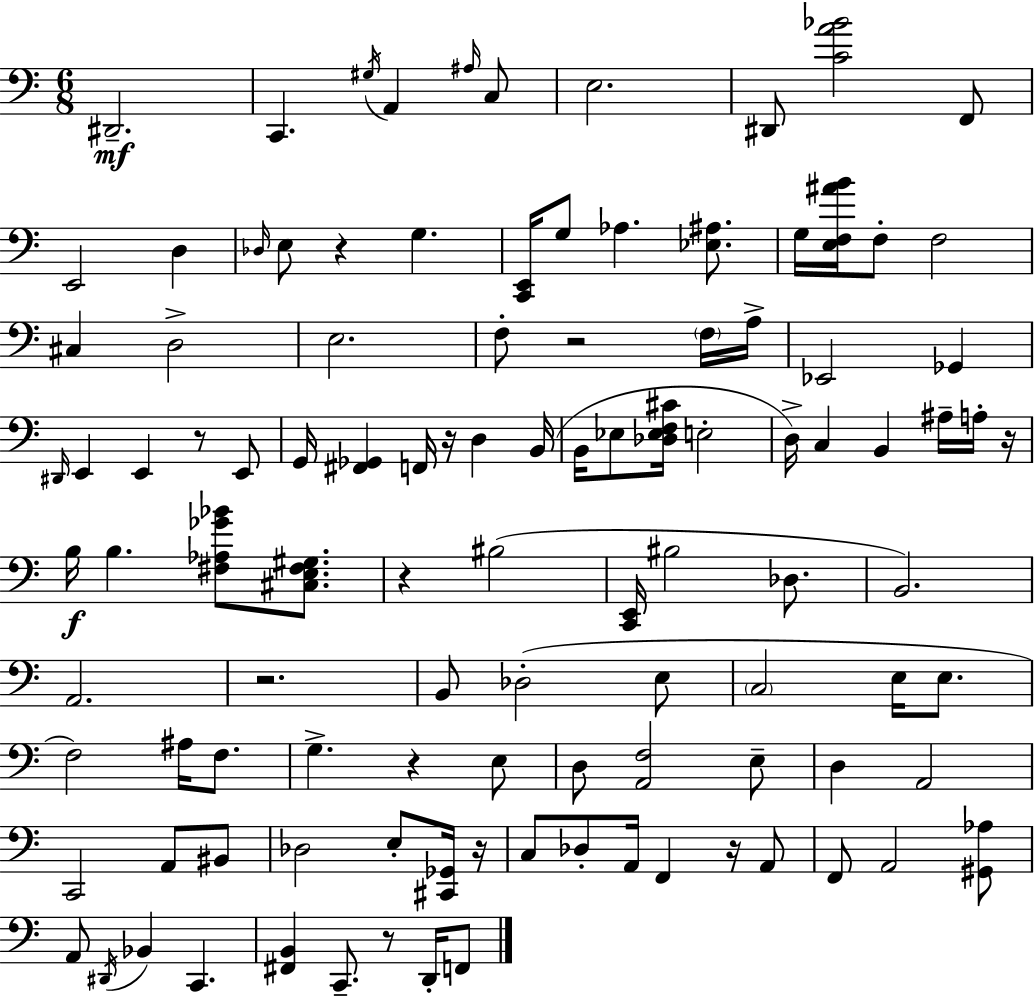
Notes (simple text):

D#2/h. C2/q. {G#3/s} A2/q {A#3/s} C3/e E3/h. D#2/e [C4,A4,Bb4]/h F2/e E2/h D3/q {Db3/s} E3/e R/q G3/q. [C2,E2]/s G3/e Ab3/q. [Eb3,A#3]/e. G3/s [E3,F3,A#4,B4]/s F3/e F3/h C#3/q D3/h E3/h. F3/e R/h F3/s A3/s Eb2/h Gb2/q {D#2/s} E2/q E2/q R/e E2/e G2/s [F#2,Gb2]/q F2/s R/s D3/q B2/s B2/s Eb3/e [Db3,Eb3,F3,C#4]/s E3/h D3/s C3/q B2/q A#3/s A3/s R/s B3/s B3/q. [F#3,Ab3,Gb4,Bb4]/e [C#3,E3,F#3,G#3]/e. R/q B#3/h [C2,E2]/s B#3/h Db3/e. B2/h. A2/h. R/h. B2/e Db3/h E3/e C3/h E3/s E3/e. F3/h A#3/s F3/e. G3/q. R/q E3/e D3/e [A2,F3]/h E3/e D3/q A2/h C2/h A2/e B#2/e Db3/h E3/e [C#2,Gb2]/s R/s C3/e Db3/e A2/s F2/q R/s A2/e F2/e A2/h [G#2,Ab3]/e A2/e {D#2/s} Bb2/q C2/q. [F#2,B2]/q C2/e. R/e D2/s F2/e